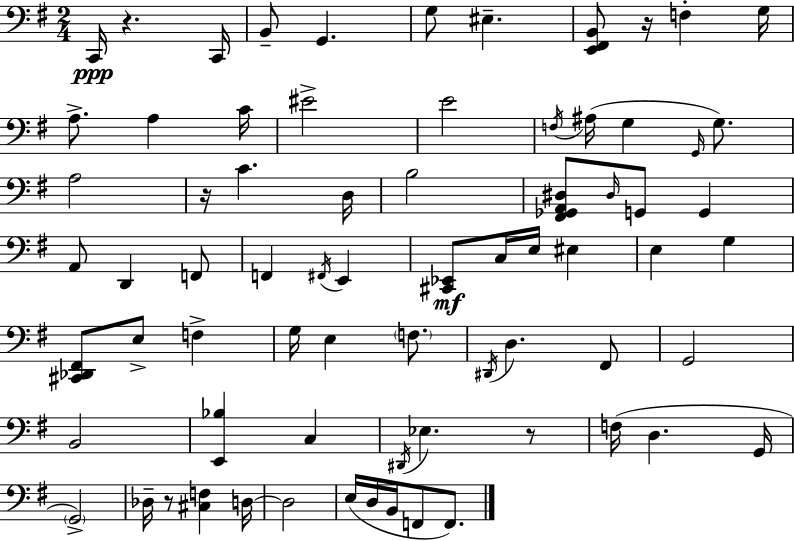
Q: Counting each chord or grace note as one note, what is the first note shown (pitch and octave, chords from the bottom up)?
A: C2